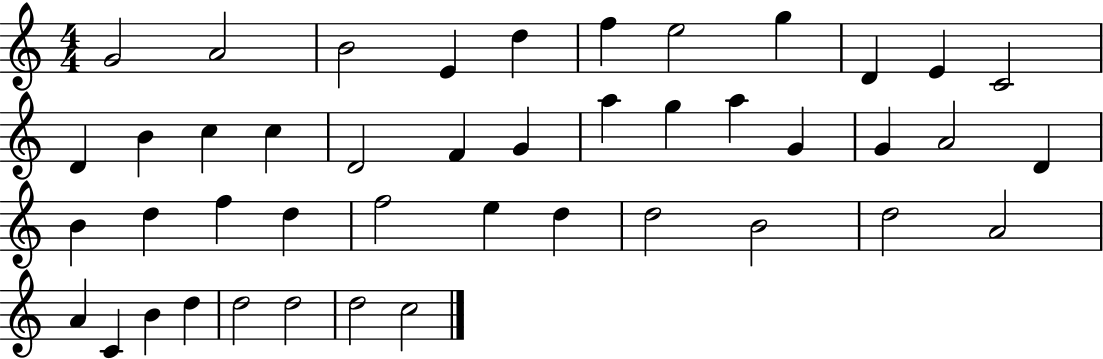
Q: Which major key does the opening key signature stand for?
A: C major